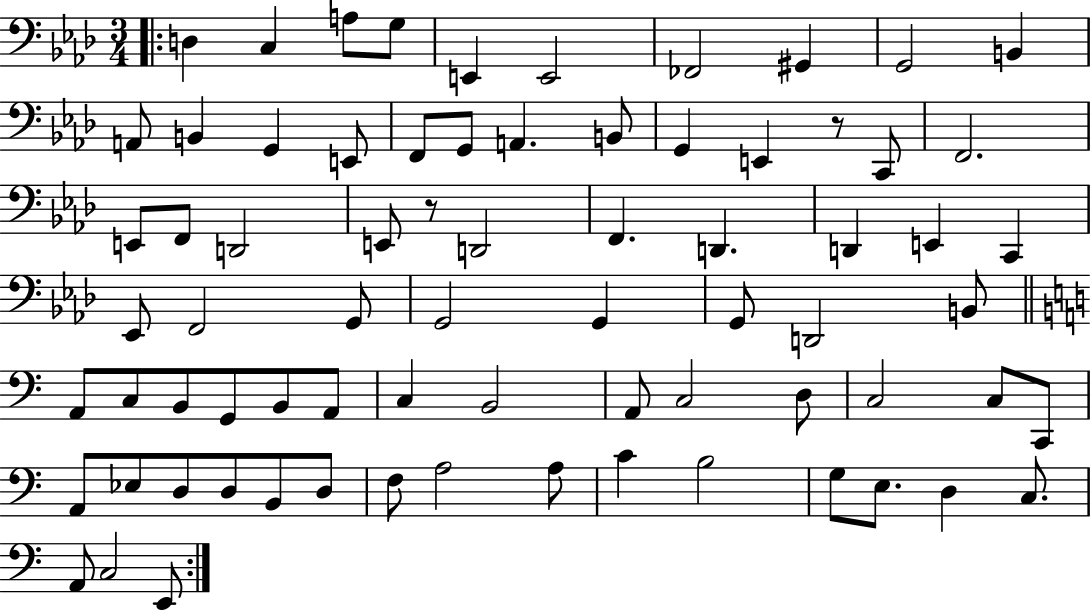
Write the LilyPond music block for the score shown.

{
  \clef bass
  \numericTimeSignature
  \time 3/4
  \key aes \major
  \repeat volta 2 { \bar ".|:" d4 c4 a8 g8 | e,4 e,2 | fes,2 gis,4 | g,2 b,4 | \break a,8 b,4 g,4 e,8 | f,8 g,8 a,4. b,8 | g,4 e,4 r8 c,8 | f,2. | \break e,8 f,8 d,2 | e,8 r8 d,2 | f,4. d,4. | d,4 e,4 c,4 | \break ees,8 f,2 g,8 | g,2 g,4 | g,8 d,2 b,8 | \bar "||" \break \key a \minor a,8 c8 b,8 g,8 b,8 a,8 | c4 b,2 | a,8 c2 d8 | c2 c8 c,8 | \break a,8 ees8 d8 d8 b,8 d8 | f8 a2 a8 | c'4 b2 | g8 e8. d4 c8. | \break a,8 c2 e,8 | }
}